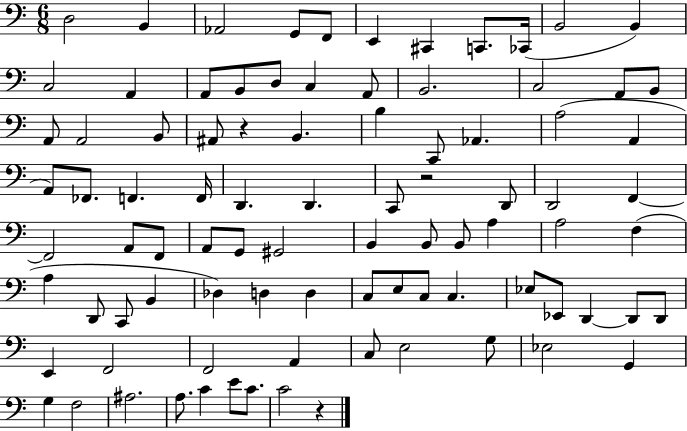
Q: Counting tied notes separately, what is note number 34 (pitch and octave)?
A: Fb2